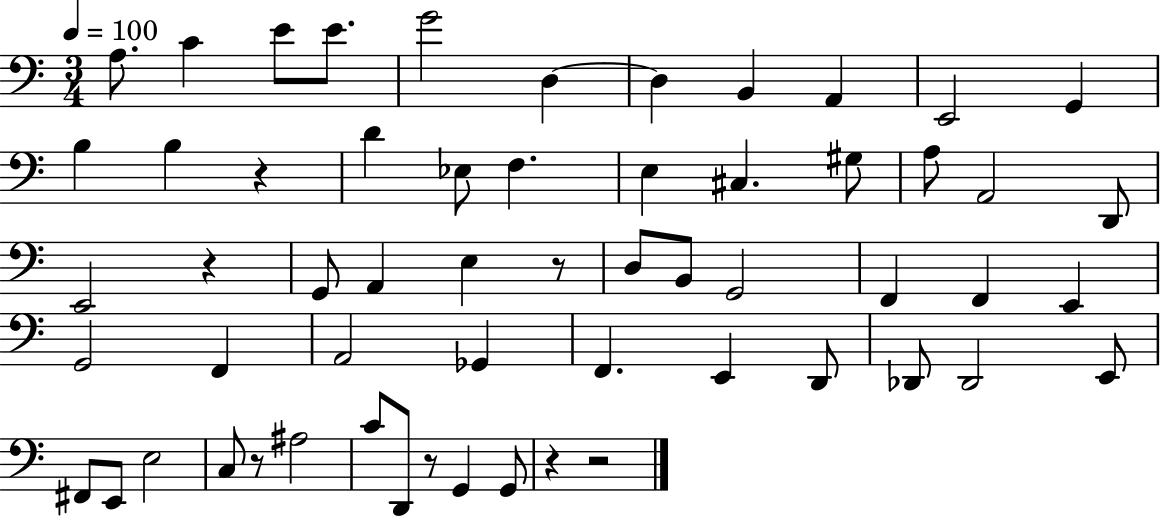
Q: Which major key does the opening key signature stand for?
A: C major